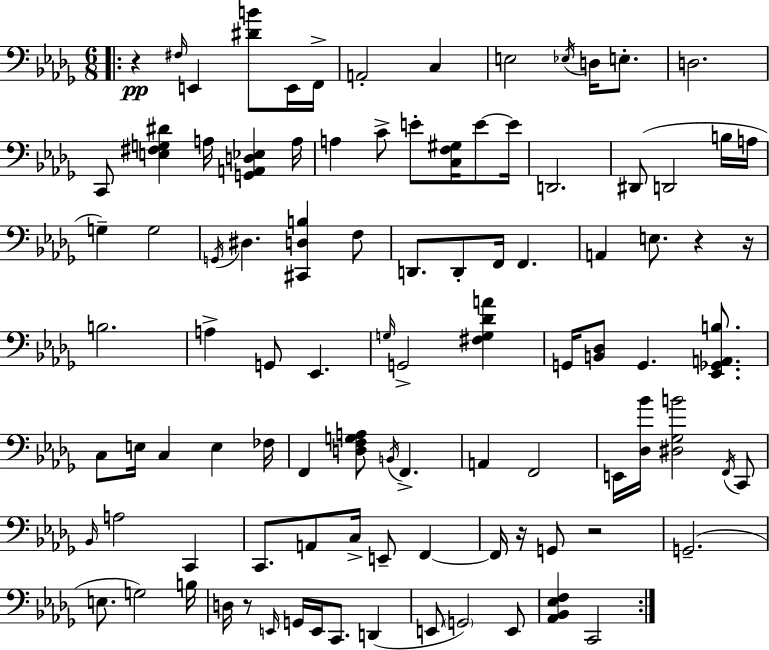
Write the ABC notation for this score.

X:1
T:
M:6/8
L:1/8
K:Bbm clef=bass
|: !pp!z2 {^F,/2} =E,,2 [^D=B] =E,,/2 !accent!=F,,/2 | .=A,,4 C,2 | =E,4 {/_E,/2} =D,/2 .=E,3/2 | =D,6 |
C,, [=E,^F,=G,^D]2 =A,/2 [=G,,=A,,=D,_E,]2 =A,/2 | =A,2 !accent!C .=E [C,F,^G,]/2 =E- =E/2 | =D,,6 | (^D,, =D,,4 =B,/2 =A,/2 |
!tenuto!=G,2) =G,4 | {/=G,,/2} ^D,3 [^C,,=D,=B,]2 F, | =D,,3/2 .=D,, F,,/2 F,,3 | =A,,2 =E,3/2 z2 z/2 |
=B,6 | !accent!=A,2 =G,, E,,3 | {=G,/2} !accent!=G,,4 [^F,=G,D=A]2 | =G,,/2 [=B,,D,] =G,,3 [E,,_G,,=A,,=B,]3/2 |
C, =E,/2 C,2 =E,2 _F,/2 | F,,2 [=D,F,=G,=A,] {/=B,,/2} !accent!F,,3 | =A,,2 F,,4 | =E,,/2 [D,B]/2 [^D,G,=B]4 {/F,,/2} C,, |
{B,,/2} =A,4 C,,2 | C,,3/2 =A,, !accent!C,/2 !tenuto!=E,, F,,2- | F,,/2 z/2 =G,, z4 | (!tenuto!=G,,6 |
=E,3/2 =G,4) =B,/2 | =D,/2 z {=E,,/2} =G,,/2 =E,,/2 C,,3/2 (=D,,2 | =E,, =G,,4) =E,, | [A,,B,,E,F,]2 C,,4 :|